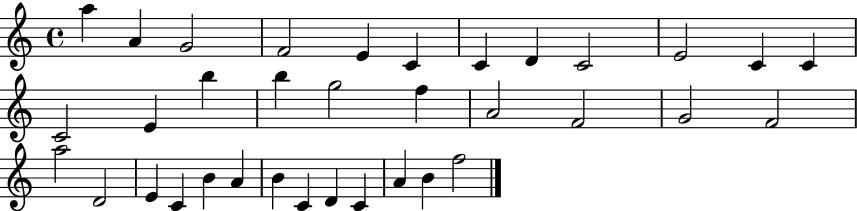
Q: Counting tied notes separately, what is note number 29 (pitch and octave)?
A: B4